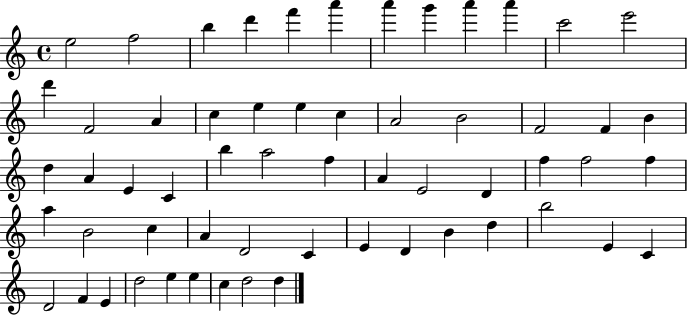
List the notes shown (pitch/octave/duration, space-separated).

E5/h F5/h B5/q D6/q F6/q A6/q A6/q G6/q A6/q A6/q C6/h E6/h D6/q F4/h A4/q C5/q E5/q E5/q C5/q A4/h B4/h F4/h F4/q B4/q D5/q A4/q E4/q C4/q B5/q A5/h F5/q A4/q E4/h D4/q F5/q F5/h F5/q A5/q B4/h C5/q A4/q D4/h C4/q E4/q D4/q B4/q D5/q B5/h E4/q C4/q D4/h F4/q E4/q D5/h E5/q E5/q C5/q D5/h D5/q